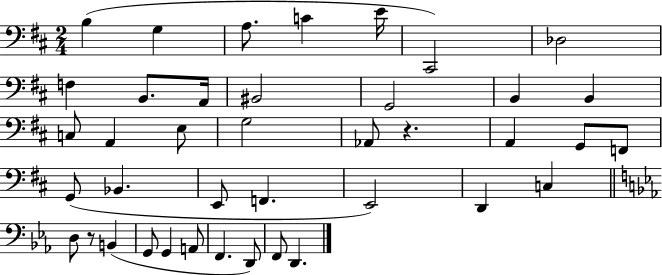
{
  \clef bass
  \numericTimeSignature
  \time 2/4
  \key d \major
  b4( g4 | a8. c'4 e'16 | cis,2) | des2 | \break f4 b,8. a,16 | bis,2 | g,2 | b,4 b,4 | \break c8 a,4 e8 | g2 | aes,8 r4. | a,4 g,8 f,8 | \break g,8( bes,4. | e,8 f,4. | e,2) | d,4 c4 | \break \bar "||" \break \key c \minor d8 r8 b,4( | g,8 g,4 a,8 | f,4. d,8) | f,8 d,4. | \break \bar "|."
}